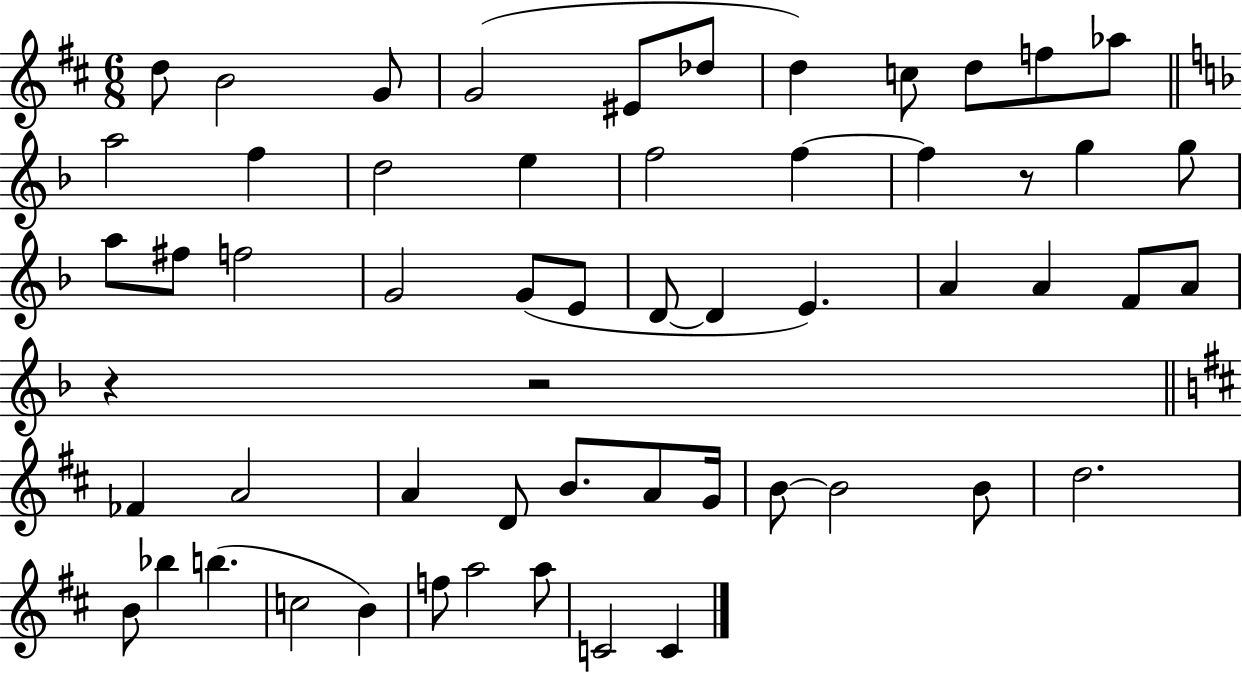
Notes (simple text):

D5/e B4/h G4/e G4/h E#4/e Db5/e D5/q C5/e D5/e F5/e Ab5/e A5/h F5/q D5/h E5/q F5/h F5/q F5/q R/e G5/q G5/e A5/e F#5/e F5/h G4/h G4/e E4/e D4/e D4/q E4/q. A4/q A4/q F4/e A4/e R/q R/h Fb4/q A4/h A4/q D4/e B4/e. A4/e G4/s B4/e B4/h B4/e D5/h. B4/e Bb5/q B5/q. C5/h B4/q F5/e A5/h A5/e C4/h C4/q